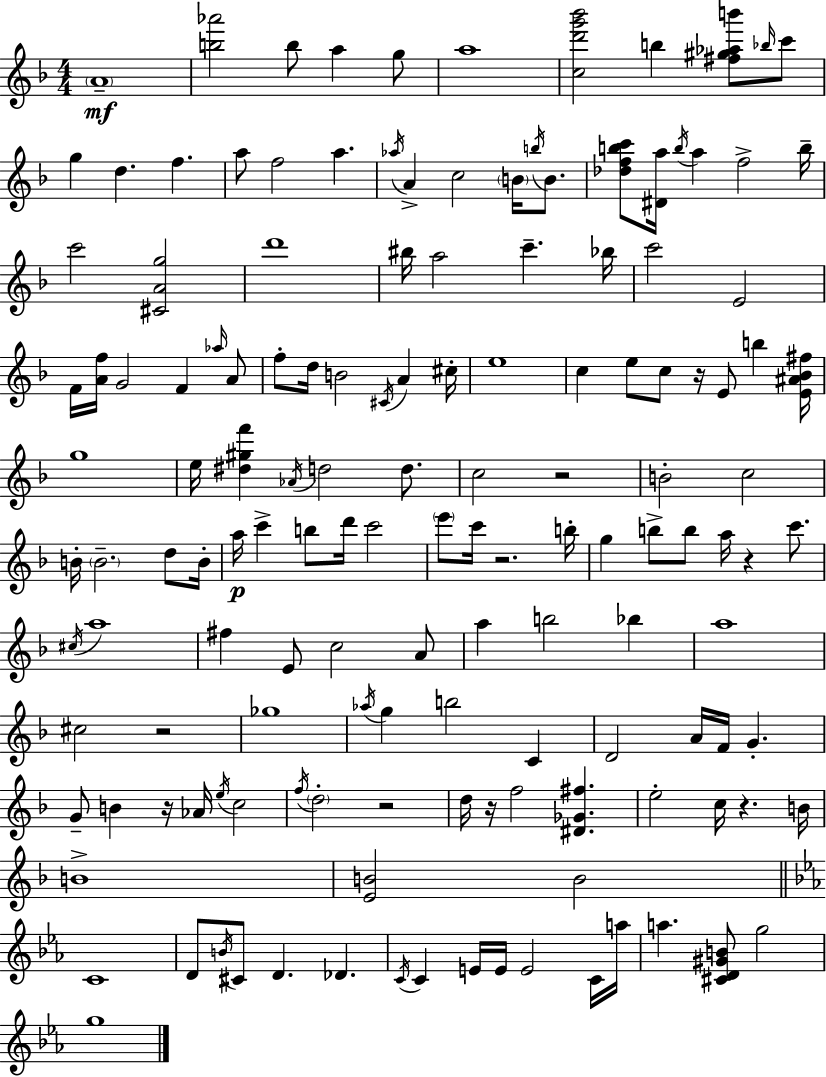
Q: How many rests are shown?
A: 9